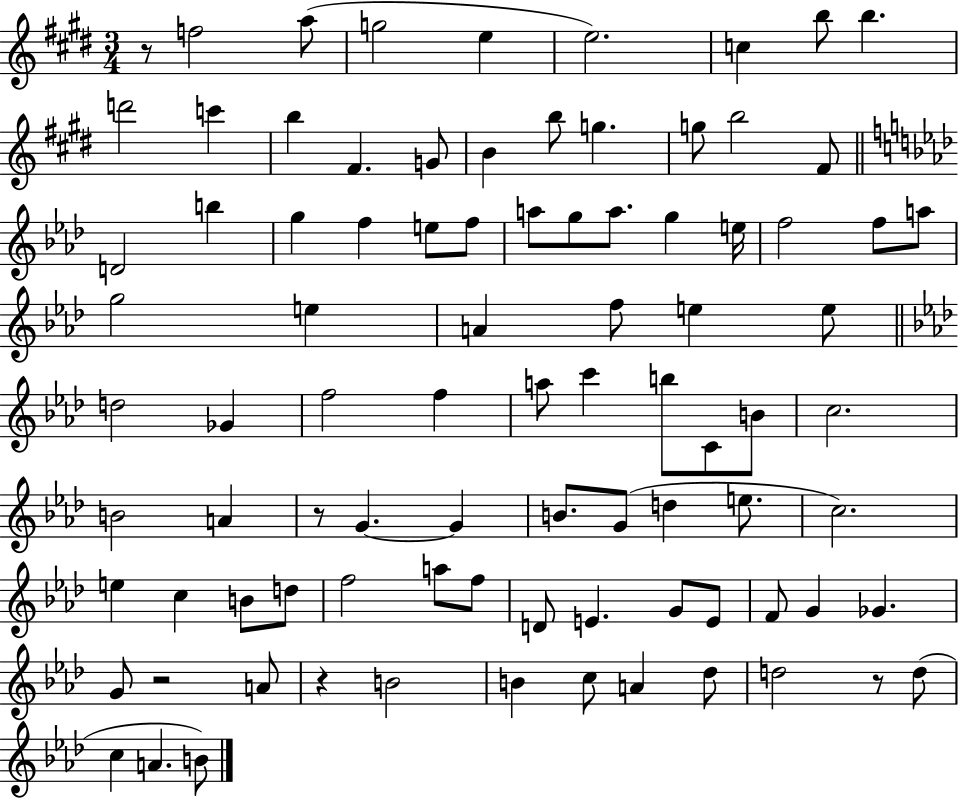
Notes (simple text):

R/e F5/h A5/e G5/h E5/q E5/h. C5/q B5/e B5/q. D6/h C6/q B5/q F#4/q. G4/e B4/q B5/e G5/q. G5/e B5/h F#4/e D4/h B5/q G5/q F5/q E5/e F5/e A5/e G5/e A5/e. G5/q E5/s F5/h F5/e A5/e G5/h E5/q A4/q F5/e E5/q E5/e D5/h Gb4/q F5/h F5/q A5/e C6/q B5/e C4/e B4/e C5/h. B4/h A4/q R/e G4/q. G4/q B4/e. G4/e D5/q E5/e. C5/h. E5/q C5/q B4/e D5/e F5/h A5/e F5/e D4/e E4/q. G4/e E4/e F4/e G4/q Gb4/q. G4/e R/h A4/e R/q B4/h B4/q C5/e A4/q Db5/e D5/h R/e D5/e C5/q A4/q. B4/e